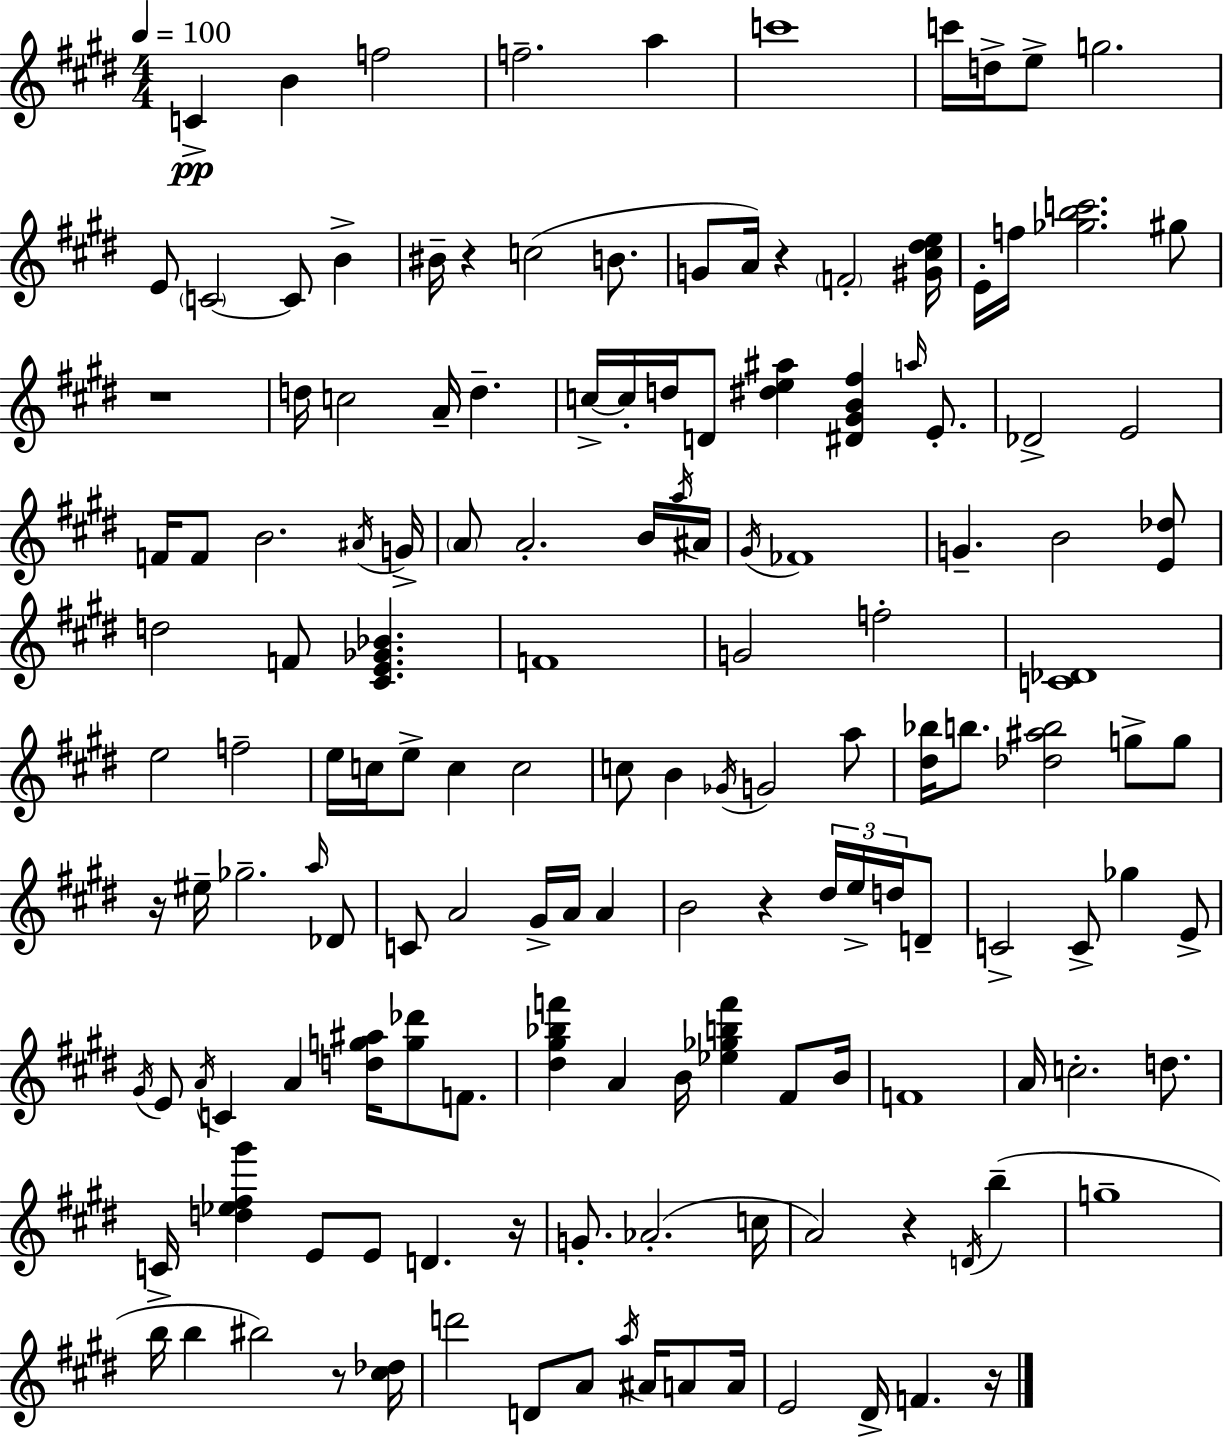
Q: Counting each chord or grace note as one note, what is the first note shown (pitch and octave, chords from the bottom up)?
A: C4